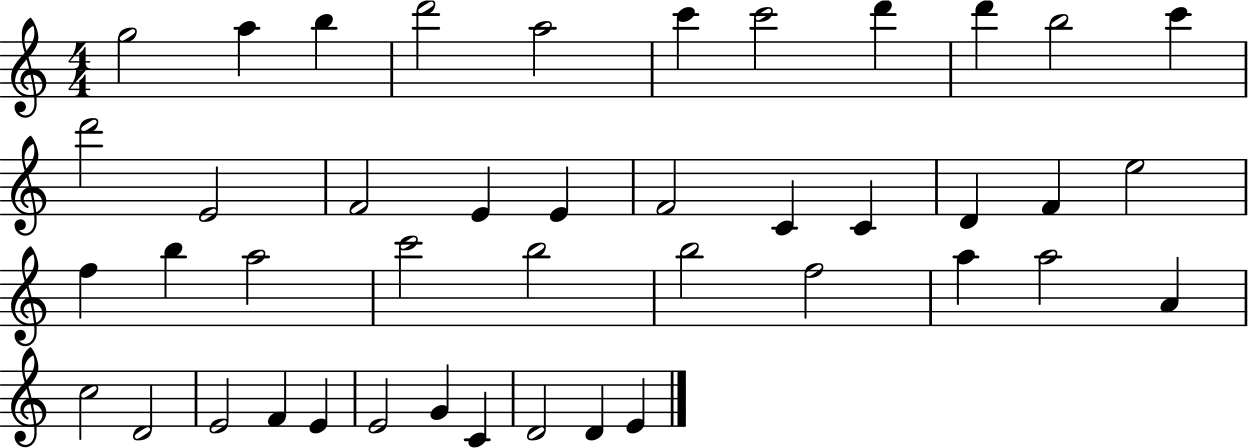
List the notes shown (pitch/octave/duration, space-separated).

G5/h A5/q B5/q D6/h A5/h C6/q C6/h D6/q D6/q B5/h C6/q D6/h E4/h F4/h E4/q E4/q F4/h C4/q C4/q D4/q F4/q E5/h F5/q B5/q A5/h C6/h B5/h B5/h F5/h A5/q A5/h A4/q C5/h D4/h E4/h F4/q E4/q E4/h G4/q C4/q D4/h D4/q E4/q